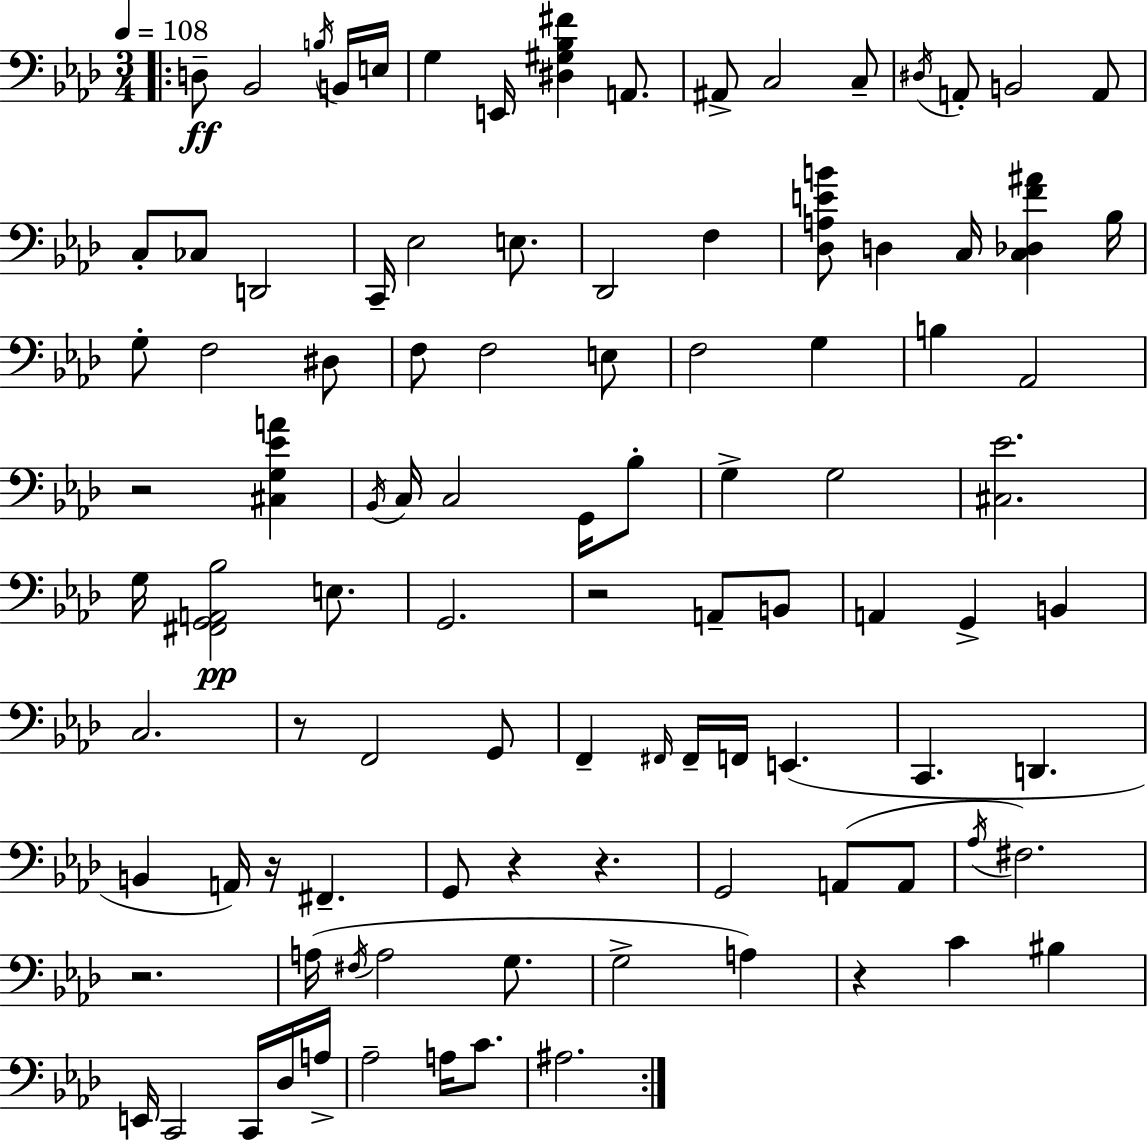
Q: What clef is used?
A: bass